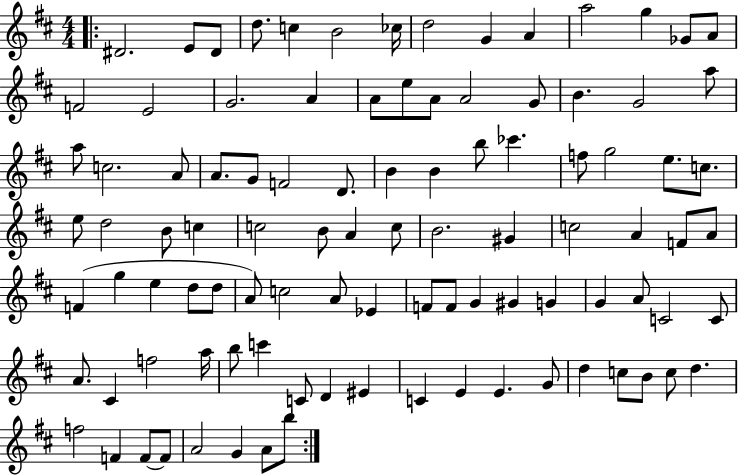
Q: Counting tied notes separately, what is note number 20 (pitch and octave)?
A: E5